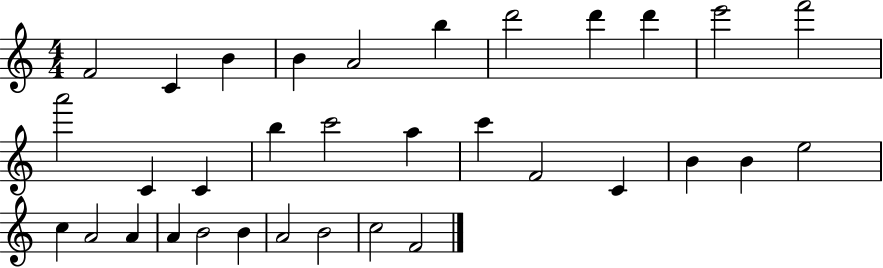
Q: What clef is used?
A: treble